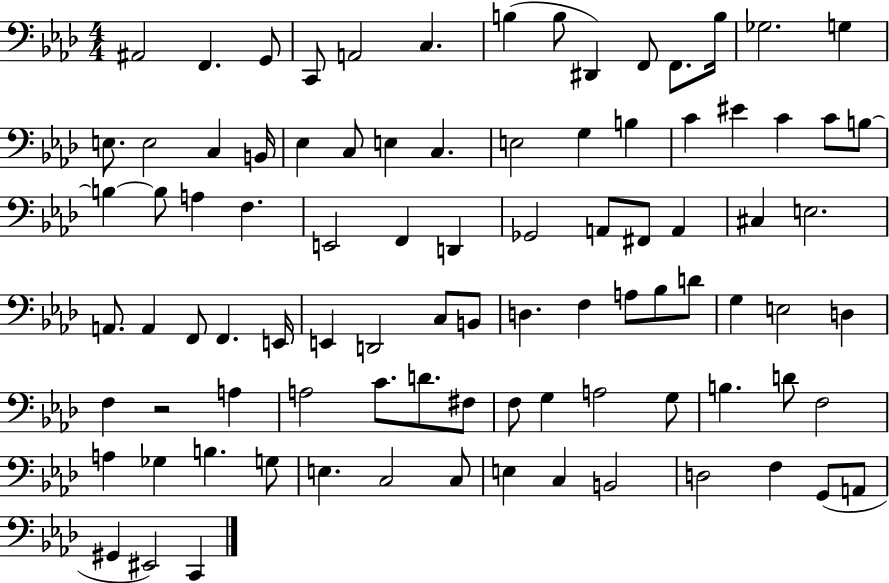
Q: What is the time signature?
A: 4/4